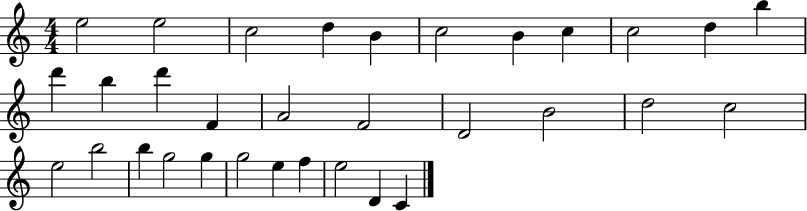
E5/h E5/h C5/h D5/q B4/q C5/h B4/q C5/q C5/h D5/q B5/q D6/q B5/q D6/q F4/q A4/h F4/h D4/h B4/h D5/h C5/h E5/h B5/h B5/q G5/h G5/q G5/h E5/q F5/q E5/h D4/q C4/q